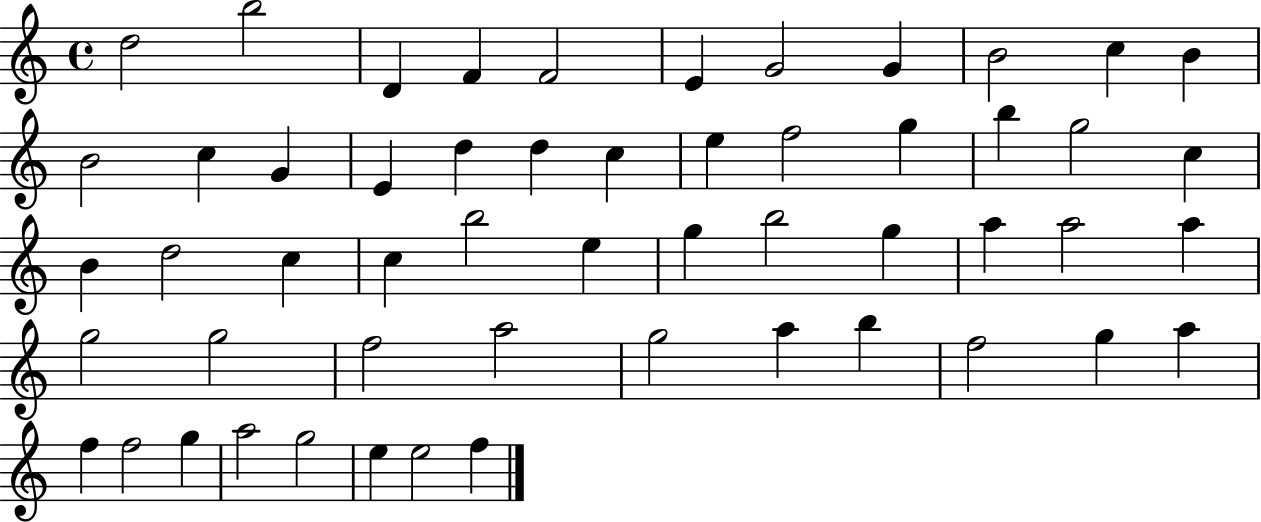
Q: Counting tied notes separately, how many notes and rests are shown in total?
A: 54